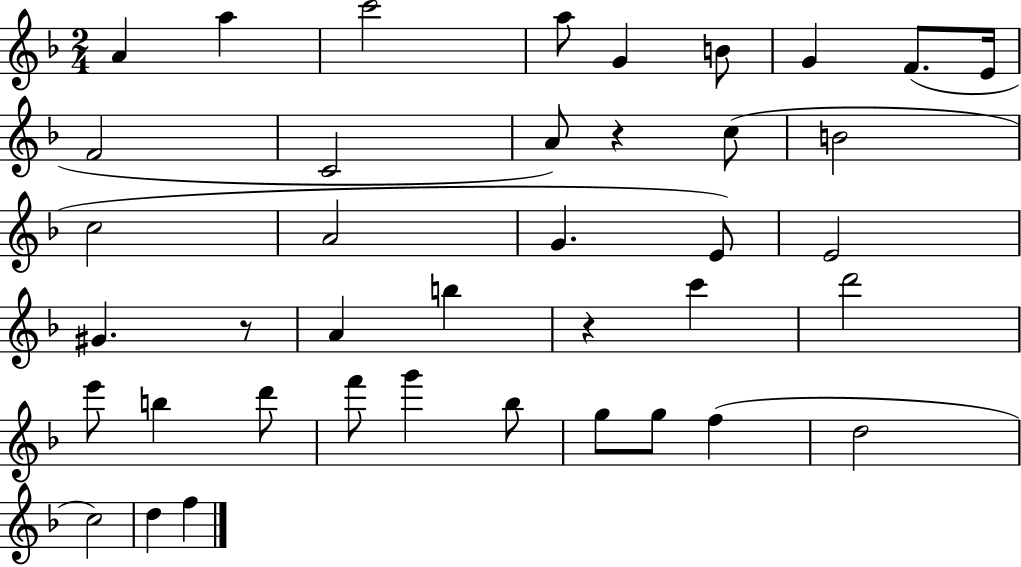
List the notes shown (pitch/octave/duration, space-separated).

A4/q A5/q C6/h A5/e G4/q B4/e G4/q F4/e. E4/s F4/h C4/h A4/e R/q C5/e B4/h C5/h A4/h G4/q. E4/e E4/h G#4/q. R/e A4/q B5/q R/q C6/q D6/h E6/e B5/q D6/e F6/e G6/q Bb5/e G5/e G5/e F5/q D5/h C5/h D5/q F5/q